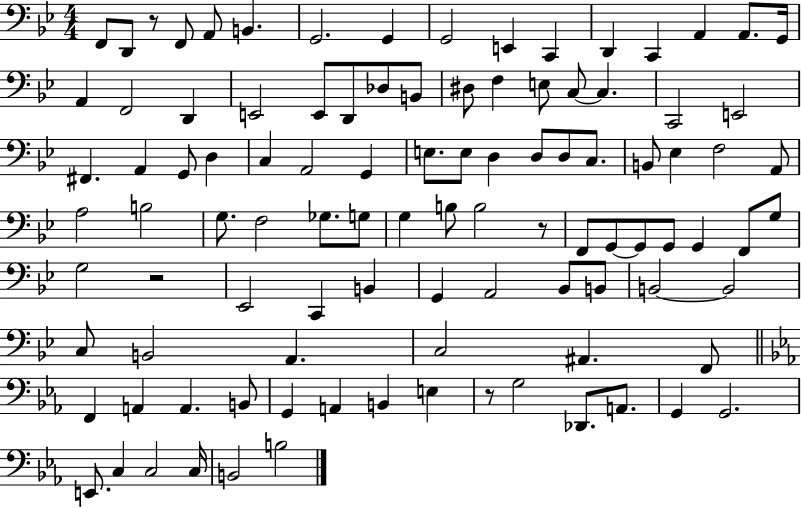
X:1
T:
M:4/4
L:1/8
K:Bb clef=bass
F,, D,, z F,, A,, =B,,3 | G,,6 G,,2 | G,,4 =E,,2 C,,2 | D,,2 C,,2 A,,2 A,,3/2 G,,/2 |
A,,2 F,,4 D,,2 | =E,,4 =E,, D,, _D, =B,, | ^D, F,2 =E, C,- C,3 | C,,4 =E,,4 |
^F,,3 A,,2 G,, D,2 | C,2 A,,4 G,,2 | =E,3/2 =E, D,2 D, D, C,3/2 | =B,, E,2 F,4 A,, |
A,4 =B,4 | G,3/2 F,4 _G,3/2 =G, | G,2 =B, =B,4 z | F,, G,,- G,, G,, G,,2 F,, G, |
G,4 z4 | E,,4 C,,2 =B,,2 | G,,2 A,,4 B,, =B,, | =B,,4- =B,,4 |
C, =B,,4 A,,3 | C,4 ^A,,3 F,, ||
K:Cm clef=bass
F,,2 =A,,2 =A,,3 =B,, | G,,2 =A,,2 =B,,2 =E,2 | z G,4 _D,,3/2 =A,,3/2 | G,,2 G,,6 |
=E,,3/2 C,2 C,4 C,/2 | =B,,4 =B,4 |]